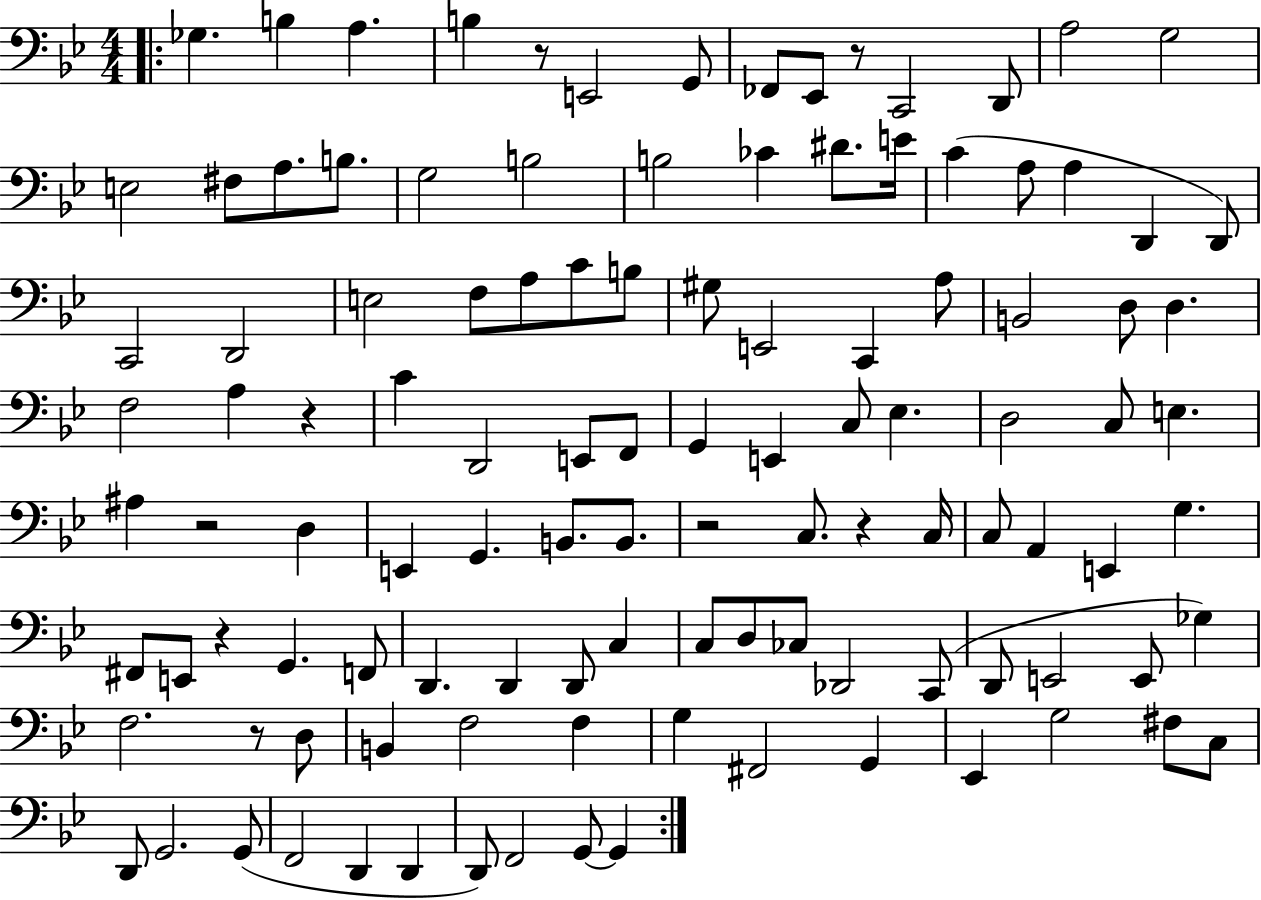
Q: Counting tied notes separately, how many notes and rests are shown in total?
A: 113